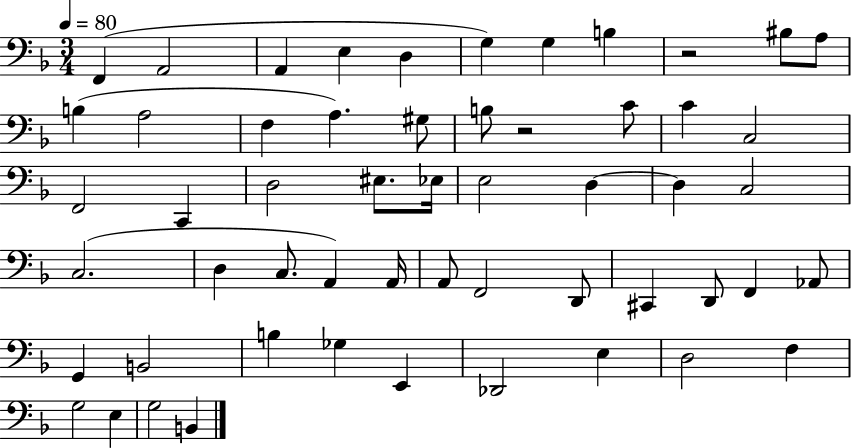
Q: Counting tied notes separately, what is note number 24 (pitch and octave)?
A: Eb3